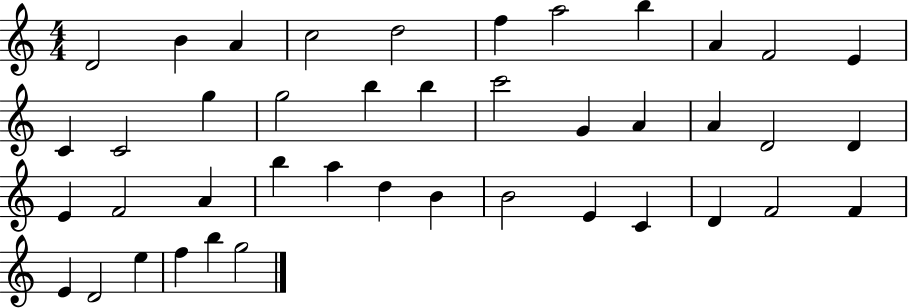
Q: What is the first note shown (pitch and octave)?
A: D4